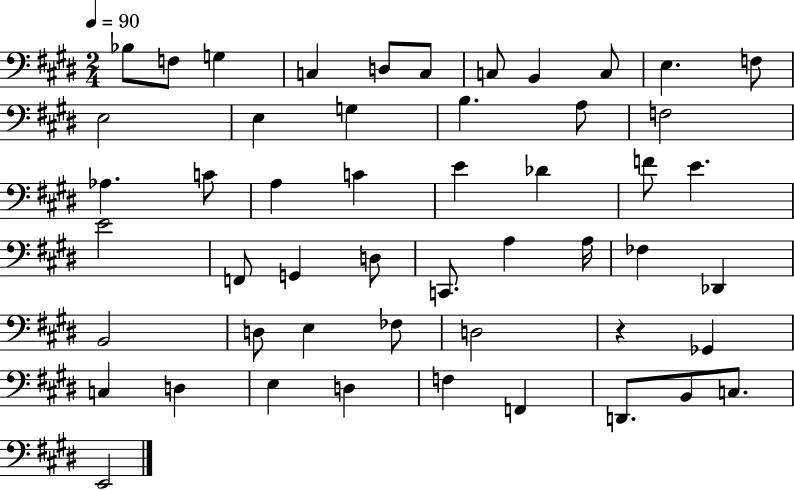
{
  \clef bass
  \numericTimeSignature
  \time 2/4
  \key e \major
  \tempo 4 = 90
  bes8 f8 g4 | c4 d8 c8 | c8 b,4 c8 | e4. f8 | \break e2 | e4 g4 | b4. a8 | f2 | \break aes4. c'8 | a4 c'4 | e'4 des'4 | f'8 e'4. | \break e'2 | f,8 g,4 d8 | c,8. a4 a16 | fes4 des,4 | \break b,2 | d8 e4 fes8 | d2 | r4 ges,4 | \break c4 d4 | e4 d4 | f4 f,4 | d,8. b,8 c8. | \break e,2 | \bar "|."
}